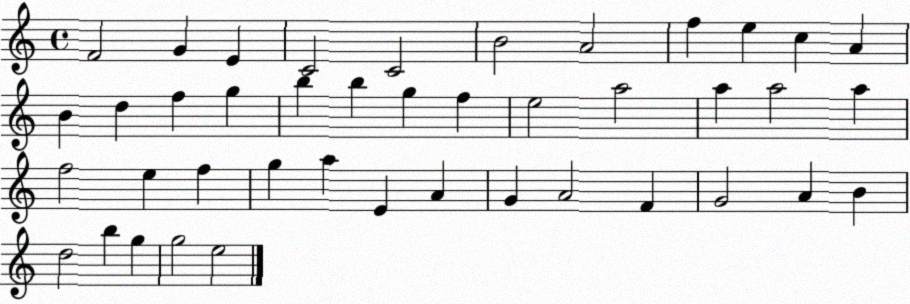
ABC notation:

X:1
T:
M:C
L:1/8
K:C
F4 G2 E2 | C4 C4 | B4 A4 | f2 e2 c2 A2 |
B2 d2 f2 g2 | b2 b2 g2 f2 | e4 a4 | a2 a4 a2 |
f4 e2 f2 | g2 a2 E2 A2 | G2 A4 F2 | G4 A2 B2 |
d4 b2 g2 | g4 e4 |]